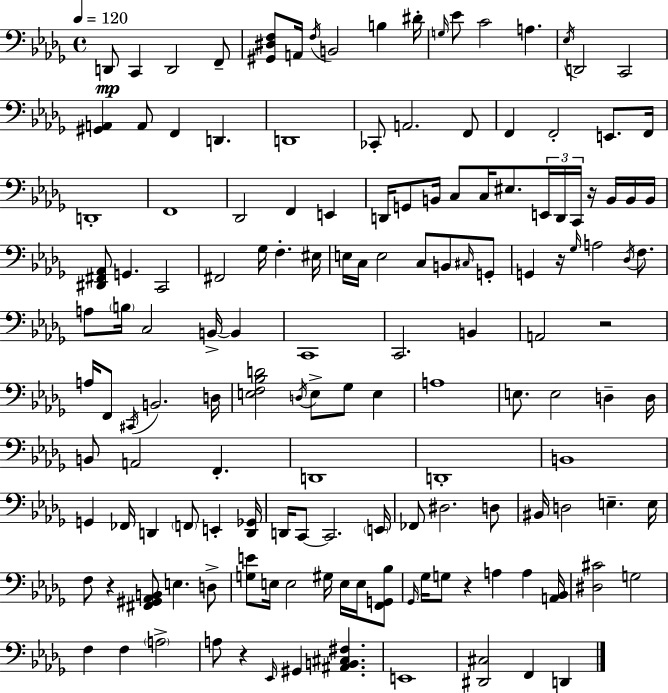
X:1
T:
M:C
L:1/8
Q:1/4=120
K:Bbm clef=bass
!mp!=D,, C,,2 =D,,4 !tenuto!F,, | [^G,,^D,F,] =A,,/2 {/F,/2} =B,,4 =B,2 .^D/2 | {=G,/2} E C4 =A,3 | {/E,/2} =D,,4 C,,4 |
[^G,,=A,,]2 =A,, F,,2 =D,,3 | =D,,8 | ._C,, =A,,6 F,, | F,,2 .F,,4 =E,,3/2 F,,/2 |
.=D,,8 | F,,8 | D,,4 F,,2 =E,,2 | =D,,/2 =G,, =B,,/2 C, C,/2 ^E,3/2 (3=E,,/2 =D,,/2 C,,/2 z/2 =B,,/2 =B,,/2 =B,,/2 |
[^D,,^F,,A,,] =G,,3 C,,4 | ^F,,4 G,/2 .=F,3 ^E,/2 | =E,/2 C,/2 =E,4 C, =B,, {^C,/2} .=G,, | =G,,2 z/2 {_G,/2} =A,4 {/D,/2} F,3/2 |
=A, =B,/2 C,4 !accent!=B,,/2- =B,,2 | C,,8 | C,,6 =B,,2 | =A,,4 z4 |
=A,/2 F,, {/^C,,/2} =B,,6 =D,/2 | [=E,F,B,=D]4 {/=D,/2} !accent!=E, G, =E,2 | =A,8 | =E,3/2 =E,4 !tenuto!=D,2 =D,/2 |
=B,, =A,,4 .F,,3 | =D,,8 | .=D,,8 | =B,,8 |
=G,,2 _F,,/2 =D,,2 =F,, .=E,,2 [=D,,_G,,]/2 | =D,,/2 C,,- C,,6 =E,,/2 | _F,, ^D,6 =D, | ^B,,/2 =D,4 !tenuto!=E,3 =E,/2 |
F, z2 [^F,,^G,,A,,=B,,] =E,3 !accent!=D, | [=G,=E] =E,/2 =E,4 ^G,/2 =E,/2 =E,/2 [F,,=G,,B,] | {G,,/2} G,/2 =G, z2 =A,2 =A,2 [=A,,B,,]/2 | [^D,^C]4 =G,4 |
F,2 F,2 !accent!=A,4 | =A, z2 {E,,/2} ^G,,2 [^A,,=B,,^C,^F,]3 | =E,,8 | [^D,,^C,]4 F,,2 =D,,2 |]